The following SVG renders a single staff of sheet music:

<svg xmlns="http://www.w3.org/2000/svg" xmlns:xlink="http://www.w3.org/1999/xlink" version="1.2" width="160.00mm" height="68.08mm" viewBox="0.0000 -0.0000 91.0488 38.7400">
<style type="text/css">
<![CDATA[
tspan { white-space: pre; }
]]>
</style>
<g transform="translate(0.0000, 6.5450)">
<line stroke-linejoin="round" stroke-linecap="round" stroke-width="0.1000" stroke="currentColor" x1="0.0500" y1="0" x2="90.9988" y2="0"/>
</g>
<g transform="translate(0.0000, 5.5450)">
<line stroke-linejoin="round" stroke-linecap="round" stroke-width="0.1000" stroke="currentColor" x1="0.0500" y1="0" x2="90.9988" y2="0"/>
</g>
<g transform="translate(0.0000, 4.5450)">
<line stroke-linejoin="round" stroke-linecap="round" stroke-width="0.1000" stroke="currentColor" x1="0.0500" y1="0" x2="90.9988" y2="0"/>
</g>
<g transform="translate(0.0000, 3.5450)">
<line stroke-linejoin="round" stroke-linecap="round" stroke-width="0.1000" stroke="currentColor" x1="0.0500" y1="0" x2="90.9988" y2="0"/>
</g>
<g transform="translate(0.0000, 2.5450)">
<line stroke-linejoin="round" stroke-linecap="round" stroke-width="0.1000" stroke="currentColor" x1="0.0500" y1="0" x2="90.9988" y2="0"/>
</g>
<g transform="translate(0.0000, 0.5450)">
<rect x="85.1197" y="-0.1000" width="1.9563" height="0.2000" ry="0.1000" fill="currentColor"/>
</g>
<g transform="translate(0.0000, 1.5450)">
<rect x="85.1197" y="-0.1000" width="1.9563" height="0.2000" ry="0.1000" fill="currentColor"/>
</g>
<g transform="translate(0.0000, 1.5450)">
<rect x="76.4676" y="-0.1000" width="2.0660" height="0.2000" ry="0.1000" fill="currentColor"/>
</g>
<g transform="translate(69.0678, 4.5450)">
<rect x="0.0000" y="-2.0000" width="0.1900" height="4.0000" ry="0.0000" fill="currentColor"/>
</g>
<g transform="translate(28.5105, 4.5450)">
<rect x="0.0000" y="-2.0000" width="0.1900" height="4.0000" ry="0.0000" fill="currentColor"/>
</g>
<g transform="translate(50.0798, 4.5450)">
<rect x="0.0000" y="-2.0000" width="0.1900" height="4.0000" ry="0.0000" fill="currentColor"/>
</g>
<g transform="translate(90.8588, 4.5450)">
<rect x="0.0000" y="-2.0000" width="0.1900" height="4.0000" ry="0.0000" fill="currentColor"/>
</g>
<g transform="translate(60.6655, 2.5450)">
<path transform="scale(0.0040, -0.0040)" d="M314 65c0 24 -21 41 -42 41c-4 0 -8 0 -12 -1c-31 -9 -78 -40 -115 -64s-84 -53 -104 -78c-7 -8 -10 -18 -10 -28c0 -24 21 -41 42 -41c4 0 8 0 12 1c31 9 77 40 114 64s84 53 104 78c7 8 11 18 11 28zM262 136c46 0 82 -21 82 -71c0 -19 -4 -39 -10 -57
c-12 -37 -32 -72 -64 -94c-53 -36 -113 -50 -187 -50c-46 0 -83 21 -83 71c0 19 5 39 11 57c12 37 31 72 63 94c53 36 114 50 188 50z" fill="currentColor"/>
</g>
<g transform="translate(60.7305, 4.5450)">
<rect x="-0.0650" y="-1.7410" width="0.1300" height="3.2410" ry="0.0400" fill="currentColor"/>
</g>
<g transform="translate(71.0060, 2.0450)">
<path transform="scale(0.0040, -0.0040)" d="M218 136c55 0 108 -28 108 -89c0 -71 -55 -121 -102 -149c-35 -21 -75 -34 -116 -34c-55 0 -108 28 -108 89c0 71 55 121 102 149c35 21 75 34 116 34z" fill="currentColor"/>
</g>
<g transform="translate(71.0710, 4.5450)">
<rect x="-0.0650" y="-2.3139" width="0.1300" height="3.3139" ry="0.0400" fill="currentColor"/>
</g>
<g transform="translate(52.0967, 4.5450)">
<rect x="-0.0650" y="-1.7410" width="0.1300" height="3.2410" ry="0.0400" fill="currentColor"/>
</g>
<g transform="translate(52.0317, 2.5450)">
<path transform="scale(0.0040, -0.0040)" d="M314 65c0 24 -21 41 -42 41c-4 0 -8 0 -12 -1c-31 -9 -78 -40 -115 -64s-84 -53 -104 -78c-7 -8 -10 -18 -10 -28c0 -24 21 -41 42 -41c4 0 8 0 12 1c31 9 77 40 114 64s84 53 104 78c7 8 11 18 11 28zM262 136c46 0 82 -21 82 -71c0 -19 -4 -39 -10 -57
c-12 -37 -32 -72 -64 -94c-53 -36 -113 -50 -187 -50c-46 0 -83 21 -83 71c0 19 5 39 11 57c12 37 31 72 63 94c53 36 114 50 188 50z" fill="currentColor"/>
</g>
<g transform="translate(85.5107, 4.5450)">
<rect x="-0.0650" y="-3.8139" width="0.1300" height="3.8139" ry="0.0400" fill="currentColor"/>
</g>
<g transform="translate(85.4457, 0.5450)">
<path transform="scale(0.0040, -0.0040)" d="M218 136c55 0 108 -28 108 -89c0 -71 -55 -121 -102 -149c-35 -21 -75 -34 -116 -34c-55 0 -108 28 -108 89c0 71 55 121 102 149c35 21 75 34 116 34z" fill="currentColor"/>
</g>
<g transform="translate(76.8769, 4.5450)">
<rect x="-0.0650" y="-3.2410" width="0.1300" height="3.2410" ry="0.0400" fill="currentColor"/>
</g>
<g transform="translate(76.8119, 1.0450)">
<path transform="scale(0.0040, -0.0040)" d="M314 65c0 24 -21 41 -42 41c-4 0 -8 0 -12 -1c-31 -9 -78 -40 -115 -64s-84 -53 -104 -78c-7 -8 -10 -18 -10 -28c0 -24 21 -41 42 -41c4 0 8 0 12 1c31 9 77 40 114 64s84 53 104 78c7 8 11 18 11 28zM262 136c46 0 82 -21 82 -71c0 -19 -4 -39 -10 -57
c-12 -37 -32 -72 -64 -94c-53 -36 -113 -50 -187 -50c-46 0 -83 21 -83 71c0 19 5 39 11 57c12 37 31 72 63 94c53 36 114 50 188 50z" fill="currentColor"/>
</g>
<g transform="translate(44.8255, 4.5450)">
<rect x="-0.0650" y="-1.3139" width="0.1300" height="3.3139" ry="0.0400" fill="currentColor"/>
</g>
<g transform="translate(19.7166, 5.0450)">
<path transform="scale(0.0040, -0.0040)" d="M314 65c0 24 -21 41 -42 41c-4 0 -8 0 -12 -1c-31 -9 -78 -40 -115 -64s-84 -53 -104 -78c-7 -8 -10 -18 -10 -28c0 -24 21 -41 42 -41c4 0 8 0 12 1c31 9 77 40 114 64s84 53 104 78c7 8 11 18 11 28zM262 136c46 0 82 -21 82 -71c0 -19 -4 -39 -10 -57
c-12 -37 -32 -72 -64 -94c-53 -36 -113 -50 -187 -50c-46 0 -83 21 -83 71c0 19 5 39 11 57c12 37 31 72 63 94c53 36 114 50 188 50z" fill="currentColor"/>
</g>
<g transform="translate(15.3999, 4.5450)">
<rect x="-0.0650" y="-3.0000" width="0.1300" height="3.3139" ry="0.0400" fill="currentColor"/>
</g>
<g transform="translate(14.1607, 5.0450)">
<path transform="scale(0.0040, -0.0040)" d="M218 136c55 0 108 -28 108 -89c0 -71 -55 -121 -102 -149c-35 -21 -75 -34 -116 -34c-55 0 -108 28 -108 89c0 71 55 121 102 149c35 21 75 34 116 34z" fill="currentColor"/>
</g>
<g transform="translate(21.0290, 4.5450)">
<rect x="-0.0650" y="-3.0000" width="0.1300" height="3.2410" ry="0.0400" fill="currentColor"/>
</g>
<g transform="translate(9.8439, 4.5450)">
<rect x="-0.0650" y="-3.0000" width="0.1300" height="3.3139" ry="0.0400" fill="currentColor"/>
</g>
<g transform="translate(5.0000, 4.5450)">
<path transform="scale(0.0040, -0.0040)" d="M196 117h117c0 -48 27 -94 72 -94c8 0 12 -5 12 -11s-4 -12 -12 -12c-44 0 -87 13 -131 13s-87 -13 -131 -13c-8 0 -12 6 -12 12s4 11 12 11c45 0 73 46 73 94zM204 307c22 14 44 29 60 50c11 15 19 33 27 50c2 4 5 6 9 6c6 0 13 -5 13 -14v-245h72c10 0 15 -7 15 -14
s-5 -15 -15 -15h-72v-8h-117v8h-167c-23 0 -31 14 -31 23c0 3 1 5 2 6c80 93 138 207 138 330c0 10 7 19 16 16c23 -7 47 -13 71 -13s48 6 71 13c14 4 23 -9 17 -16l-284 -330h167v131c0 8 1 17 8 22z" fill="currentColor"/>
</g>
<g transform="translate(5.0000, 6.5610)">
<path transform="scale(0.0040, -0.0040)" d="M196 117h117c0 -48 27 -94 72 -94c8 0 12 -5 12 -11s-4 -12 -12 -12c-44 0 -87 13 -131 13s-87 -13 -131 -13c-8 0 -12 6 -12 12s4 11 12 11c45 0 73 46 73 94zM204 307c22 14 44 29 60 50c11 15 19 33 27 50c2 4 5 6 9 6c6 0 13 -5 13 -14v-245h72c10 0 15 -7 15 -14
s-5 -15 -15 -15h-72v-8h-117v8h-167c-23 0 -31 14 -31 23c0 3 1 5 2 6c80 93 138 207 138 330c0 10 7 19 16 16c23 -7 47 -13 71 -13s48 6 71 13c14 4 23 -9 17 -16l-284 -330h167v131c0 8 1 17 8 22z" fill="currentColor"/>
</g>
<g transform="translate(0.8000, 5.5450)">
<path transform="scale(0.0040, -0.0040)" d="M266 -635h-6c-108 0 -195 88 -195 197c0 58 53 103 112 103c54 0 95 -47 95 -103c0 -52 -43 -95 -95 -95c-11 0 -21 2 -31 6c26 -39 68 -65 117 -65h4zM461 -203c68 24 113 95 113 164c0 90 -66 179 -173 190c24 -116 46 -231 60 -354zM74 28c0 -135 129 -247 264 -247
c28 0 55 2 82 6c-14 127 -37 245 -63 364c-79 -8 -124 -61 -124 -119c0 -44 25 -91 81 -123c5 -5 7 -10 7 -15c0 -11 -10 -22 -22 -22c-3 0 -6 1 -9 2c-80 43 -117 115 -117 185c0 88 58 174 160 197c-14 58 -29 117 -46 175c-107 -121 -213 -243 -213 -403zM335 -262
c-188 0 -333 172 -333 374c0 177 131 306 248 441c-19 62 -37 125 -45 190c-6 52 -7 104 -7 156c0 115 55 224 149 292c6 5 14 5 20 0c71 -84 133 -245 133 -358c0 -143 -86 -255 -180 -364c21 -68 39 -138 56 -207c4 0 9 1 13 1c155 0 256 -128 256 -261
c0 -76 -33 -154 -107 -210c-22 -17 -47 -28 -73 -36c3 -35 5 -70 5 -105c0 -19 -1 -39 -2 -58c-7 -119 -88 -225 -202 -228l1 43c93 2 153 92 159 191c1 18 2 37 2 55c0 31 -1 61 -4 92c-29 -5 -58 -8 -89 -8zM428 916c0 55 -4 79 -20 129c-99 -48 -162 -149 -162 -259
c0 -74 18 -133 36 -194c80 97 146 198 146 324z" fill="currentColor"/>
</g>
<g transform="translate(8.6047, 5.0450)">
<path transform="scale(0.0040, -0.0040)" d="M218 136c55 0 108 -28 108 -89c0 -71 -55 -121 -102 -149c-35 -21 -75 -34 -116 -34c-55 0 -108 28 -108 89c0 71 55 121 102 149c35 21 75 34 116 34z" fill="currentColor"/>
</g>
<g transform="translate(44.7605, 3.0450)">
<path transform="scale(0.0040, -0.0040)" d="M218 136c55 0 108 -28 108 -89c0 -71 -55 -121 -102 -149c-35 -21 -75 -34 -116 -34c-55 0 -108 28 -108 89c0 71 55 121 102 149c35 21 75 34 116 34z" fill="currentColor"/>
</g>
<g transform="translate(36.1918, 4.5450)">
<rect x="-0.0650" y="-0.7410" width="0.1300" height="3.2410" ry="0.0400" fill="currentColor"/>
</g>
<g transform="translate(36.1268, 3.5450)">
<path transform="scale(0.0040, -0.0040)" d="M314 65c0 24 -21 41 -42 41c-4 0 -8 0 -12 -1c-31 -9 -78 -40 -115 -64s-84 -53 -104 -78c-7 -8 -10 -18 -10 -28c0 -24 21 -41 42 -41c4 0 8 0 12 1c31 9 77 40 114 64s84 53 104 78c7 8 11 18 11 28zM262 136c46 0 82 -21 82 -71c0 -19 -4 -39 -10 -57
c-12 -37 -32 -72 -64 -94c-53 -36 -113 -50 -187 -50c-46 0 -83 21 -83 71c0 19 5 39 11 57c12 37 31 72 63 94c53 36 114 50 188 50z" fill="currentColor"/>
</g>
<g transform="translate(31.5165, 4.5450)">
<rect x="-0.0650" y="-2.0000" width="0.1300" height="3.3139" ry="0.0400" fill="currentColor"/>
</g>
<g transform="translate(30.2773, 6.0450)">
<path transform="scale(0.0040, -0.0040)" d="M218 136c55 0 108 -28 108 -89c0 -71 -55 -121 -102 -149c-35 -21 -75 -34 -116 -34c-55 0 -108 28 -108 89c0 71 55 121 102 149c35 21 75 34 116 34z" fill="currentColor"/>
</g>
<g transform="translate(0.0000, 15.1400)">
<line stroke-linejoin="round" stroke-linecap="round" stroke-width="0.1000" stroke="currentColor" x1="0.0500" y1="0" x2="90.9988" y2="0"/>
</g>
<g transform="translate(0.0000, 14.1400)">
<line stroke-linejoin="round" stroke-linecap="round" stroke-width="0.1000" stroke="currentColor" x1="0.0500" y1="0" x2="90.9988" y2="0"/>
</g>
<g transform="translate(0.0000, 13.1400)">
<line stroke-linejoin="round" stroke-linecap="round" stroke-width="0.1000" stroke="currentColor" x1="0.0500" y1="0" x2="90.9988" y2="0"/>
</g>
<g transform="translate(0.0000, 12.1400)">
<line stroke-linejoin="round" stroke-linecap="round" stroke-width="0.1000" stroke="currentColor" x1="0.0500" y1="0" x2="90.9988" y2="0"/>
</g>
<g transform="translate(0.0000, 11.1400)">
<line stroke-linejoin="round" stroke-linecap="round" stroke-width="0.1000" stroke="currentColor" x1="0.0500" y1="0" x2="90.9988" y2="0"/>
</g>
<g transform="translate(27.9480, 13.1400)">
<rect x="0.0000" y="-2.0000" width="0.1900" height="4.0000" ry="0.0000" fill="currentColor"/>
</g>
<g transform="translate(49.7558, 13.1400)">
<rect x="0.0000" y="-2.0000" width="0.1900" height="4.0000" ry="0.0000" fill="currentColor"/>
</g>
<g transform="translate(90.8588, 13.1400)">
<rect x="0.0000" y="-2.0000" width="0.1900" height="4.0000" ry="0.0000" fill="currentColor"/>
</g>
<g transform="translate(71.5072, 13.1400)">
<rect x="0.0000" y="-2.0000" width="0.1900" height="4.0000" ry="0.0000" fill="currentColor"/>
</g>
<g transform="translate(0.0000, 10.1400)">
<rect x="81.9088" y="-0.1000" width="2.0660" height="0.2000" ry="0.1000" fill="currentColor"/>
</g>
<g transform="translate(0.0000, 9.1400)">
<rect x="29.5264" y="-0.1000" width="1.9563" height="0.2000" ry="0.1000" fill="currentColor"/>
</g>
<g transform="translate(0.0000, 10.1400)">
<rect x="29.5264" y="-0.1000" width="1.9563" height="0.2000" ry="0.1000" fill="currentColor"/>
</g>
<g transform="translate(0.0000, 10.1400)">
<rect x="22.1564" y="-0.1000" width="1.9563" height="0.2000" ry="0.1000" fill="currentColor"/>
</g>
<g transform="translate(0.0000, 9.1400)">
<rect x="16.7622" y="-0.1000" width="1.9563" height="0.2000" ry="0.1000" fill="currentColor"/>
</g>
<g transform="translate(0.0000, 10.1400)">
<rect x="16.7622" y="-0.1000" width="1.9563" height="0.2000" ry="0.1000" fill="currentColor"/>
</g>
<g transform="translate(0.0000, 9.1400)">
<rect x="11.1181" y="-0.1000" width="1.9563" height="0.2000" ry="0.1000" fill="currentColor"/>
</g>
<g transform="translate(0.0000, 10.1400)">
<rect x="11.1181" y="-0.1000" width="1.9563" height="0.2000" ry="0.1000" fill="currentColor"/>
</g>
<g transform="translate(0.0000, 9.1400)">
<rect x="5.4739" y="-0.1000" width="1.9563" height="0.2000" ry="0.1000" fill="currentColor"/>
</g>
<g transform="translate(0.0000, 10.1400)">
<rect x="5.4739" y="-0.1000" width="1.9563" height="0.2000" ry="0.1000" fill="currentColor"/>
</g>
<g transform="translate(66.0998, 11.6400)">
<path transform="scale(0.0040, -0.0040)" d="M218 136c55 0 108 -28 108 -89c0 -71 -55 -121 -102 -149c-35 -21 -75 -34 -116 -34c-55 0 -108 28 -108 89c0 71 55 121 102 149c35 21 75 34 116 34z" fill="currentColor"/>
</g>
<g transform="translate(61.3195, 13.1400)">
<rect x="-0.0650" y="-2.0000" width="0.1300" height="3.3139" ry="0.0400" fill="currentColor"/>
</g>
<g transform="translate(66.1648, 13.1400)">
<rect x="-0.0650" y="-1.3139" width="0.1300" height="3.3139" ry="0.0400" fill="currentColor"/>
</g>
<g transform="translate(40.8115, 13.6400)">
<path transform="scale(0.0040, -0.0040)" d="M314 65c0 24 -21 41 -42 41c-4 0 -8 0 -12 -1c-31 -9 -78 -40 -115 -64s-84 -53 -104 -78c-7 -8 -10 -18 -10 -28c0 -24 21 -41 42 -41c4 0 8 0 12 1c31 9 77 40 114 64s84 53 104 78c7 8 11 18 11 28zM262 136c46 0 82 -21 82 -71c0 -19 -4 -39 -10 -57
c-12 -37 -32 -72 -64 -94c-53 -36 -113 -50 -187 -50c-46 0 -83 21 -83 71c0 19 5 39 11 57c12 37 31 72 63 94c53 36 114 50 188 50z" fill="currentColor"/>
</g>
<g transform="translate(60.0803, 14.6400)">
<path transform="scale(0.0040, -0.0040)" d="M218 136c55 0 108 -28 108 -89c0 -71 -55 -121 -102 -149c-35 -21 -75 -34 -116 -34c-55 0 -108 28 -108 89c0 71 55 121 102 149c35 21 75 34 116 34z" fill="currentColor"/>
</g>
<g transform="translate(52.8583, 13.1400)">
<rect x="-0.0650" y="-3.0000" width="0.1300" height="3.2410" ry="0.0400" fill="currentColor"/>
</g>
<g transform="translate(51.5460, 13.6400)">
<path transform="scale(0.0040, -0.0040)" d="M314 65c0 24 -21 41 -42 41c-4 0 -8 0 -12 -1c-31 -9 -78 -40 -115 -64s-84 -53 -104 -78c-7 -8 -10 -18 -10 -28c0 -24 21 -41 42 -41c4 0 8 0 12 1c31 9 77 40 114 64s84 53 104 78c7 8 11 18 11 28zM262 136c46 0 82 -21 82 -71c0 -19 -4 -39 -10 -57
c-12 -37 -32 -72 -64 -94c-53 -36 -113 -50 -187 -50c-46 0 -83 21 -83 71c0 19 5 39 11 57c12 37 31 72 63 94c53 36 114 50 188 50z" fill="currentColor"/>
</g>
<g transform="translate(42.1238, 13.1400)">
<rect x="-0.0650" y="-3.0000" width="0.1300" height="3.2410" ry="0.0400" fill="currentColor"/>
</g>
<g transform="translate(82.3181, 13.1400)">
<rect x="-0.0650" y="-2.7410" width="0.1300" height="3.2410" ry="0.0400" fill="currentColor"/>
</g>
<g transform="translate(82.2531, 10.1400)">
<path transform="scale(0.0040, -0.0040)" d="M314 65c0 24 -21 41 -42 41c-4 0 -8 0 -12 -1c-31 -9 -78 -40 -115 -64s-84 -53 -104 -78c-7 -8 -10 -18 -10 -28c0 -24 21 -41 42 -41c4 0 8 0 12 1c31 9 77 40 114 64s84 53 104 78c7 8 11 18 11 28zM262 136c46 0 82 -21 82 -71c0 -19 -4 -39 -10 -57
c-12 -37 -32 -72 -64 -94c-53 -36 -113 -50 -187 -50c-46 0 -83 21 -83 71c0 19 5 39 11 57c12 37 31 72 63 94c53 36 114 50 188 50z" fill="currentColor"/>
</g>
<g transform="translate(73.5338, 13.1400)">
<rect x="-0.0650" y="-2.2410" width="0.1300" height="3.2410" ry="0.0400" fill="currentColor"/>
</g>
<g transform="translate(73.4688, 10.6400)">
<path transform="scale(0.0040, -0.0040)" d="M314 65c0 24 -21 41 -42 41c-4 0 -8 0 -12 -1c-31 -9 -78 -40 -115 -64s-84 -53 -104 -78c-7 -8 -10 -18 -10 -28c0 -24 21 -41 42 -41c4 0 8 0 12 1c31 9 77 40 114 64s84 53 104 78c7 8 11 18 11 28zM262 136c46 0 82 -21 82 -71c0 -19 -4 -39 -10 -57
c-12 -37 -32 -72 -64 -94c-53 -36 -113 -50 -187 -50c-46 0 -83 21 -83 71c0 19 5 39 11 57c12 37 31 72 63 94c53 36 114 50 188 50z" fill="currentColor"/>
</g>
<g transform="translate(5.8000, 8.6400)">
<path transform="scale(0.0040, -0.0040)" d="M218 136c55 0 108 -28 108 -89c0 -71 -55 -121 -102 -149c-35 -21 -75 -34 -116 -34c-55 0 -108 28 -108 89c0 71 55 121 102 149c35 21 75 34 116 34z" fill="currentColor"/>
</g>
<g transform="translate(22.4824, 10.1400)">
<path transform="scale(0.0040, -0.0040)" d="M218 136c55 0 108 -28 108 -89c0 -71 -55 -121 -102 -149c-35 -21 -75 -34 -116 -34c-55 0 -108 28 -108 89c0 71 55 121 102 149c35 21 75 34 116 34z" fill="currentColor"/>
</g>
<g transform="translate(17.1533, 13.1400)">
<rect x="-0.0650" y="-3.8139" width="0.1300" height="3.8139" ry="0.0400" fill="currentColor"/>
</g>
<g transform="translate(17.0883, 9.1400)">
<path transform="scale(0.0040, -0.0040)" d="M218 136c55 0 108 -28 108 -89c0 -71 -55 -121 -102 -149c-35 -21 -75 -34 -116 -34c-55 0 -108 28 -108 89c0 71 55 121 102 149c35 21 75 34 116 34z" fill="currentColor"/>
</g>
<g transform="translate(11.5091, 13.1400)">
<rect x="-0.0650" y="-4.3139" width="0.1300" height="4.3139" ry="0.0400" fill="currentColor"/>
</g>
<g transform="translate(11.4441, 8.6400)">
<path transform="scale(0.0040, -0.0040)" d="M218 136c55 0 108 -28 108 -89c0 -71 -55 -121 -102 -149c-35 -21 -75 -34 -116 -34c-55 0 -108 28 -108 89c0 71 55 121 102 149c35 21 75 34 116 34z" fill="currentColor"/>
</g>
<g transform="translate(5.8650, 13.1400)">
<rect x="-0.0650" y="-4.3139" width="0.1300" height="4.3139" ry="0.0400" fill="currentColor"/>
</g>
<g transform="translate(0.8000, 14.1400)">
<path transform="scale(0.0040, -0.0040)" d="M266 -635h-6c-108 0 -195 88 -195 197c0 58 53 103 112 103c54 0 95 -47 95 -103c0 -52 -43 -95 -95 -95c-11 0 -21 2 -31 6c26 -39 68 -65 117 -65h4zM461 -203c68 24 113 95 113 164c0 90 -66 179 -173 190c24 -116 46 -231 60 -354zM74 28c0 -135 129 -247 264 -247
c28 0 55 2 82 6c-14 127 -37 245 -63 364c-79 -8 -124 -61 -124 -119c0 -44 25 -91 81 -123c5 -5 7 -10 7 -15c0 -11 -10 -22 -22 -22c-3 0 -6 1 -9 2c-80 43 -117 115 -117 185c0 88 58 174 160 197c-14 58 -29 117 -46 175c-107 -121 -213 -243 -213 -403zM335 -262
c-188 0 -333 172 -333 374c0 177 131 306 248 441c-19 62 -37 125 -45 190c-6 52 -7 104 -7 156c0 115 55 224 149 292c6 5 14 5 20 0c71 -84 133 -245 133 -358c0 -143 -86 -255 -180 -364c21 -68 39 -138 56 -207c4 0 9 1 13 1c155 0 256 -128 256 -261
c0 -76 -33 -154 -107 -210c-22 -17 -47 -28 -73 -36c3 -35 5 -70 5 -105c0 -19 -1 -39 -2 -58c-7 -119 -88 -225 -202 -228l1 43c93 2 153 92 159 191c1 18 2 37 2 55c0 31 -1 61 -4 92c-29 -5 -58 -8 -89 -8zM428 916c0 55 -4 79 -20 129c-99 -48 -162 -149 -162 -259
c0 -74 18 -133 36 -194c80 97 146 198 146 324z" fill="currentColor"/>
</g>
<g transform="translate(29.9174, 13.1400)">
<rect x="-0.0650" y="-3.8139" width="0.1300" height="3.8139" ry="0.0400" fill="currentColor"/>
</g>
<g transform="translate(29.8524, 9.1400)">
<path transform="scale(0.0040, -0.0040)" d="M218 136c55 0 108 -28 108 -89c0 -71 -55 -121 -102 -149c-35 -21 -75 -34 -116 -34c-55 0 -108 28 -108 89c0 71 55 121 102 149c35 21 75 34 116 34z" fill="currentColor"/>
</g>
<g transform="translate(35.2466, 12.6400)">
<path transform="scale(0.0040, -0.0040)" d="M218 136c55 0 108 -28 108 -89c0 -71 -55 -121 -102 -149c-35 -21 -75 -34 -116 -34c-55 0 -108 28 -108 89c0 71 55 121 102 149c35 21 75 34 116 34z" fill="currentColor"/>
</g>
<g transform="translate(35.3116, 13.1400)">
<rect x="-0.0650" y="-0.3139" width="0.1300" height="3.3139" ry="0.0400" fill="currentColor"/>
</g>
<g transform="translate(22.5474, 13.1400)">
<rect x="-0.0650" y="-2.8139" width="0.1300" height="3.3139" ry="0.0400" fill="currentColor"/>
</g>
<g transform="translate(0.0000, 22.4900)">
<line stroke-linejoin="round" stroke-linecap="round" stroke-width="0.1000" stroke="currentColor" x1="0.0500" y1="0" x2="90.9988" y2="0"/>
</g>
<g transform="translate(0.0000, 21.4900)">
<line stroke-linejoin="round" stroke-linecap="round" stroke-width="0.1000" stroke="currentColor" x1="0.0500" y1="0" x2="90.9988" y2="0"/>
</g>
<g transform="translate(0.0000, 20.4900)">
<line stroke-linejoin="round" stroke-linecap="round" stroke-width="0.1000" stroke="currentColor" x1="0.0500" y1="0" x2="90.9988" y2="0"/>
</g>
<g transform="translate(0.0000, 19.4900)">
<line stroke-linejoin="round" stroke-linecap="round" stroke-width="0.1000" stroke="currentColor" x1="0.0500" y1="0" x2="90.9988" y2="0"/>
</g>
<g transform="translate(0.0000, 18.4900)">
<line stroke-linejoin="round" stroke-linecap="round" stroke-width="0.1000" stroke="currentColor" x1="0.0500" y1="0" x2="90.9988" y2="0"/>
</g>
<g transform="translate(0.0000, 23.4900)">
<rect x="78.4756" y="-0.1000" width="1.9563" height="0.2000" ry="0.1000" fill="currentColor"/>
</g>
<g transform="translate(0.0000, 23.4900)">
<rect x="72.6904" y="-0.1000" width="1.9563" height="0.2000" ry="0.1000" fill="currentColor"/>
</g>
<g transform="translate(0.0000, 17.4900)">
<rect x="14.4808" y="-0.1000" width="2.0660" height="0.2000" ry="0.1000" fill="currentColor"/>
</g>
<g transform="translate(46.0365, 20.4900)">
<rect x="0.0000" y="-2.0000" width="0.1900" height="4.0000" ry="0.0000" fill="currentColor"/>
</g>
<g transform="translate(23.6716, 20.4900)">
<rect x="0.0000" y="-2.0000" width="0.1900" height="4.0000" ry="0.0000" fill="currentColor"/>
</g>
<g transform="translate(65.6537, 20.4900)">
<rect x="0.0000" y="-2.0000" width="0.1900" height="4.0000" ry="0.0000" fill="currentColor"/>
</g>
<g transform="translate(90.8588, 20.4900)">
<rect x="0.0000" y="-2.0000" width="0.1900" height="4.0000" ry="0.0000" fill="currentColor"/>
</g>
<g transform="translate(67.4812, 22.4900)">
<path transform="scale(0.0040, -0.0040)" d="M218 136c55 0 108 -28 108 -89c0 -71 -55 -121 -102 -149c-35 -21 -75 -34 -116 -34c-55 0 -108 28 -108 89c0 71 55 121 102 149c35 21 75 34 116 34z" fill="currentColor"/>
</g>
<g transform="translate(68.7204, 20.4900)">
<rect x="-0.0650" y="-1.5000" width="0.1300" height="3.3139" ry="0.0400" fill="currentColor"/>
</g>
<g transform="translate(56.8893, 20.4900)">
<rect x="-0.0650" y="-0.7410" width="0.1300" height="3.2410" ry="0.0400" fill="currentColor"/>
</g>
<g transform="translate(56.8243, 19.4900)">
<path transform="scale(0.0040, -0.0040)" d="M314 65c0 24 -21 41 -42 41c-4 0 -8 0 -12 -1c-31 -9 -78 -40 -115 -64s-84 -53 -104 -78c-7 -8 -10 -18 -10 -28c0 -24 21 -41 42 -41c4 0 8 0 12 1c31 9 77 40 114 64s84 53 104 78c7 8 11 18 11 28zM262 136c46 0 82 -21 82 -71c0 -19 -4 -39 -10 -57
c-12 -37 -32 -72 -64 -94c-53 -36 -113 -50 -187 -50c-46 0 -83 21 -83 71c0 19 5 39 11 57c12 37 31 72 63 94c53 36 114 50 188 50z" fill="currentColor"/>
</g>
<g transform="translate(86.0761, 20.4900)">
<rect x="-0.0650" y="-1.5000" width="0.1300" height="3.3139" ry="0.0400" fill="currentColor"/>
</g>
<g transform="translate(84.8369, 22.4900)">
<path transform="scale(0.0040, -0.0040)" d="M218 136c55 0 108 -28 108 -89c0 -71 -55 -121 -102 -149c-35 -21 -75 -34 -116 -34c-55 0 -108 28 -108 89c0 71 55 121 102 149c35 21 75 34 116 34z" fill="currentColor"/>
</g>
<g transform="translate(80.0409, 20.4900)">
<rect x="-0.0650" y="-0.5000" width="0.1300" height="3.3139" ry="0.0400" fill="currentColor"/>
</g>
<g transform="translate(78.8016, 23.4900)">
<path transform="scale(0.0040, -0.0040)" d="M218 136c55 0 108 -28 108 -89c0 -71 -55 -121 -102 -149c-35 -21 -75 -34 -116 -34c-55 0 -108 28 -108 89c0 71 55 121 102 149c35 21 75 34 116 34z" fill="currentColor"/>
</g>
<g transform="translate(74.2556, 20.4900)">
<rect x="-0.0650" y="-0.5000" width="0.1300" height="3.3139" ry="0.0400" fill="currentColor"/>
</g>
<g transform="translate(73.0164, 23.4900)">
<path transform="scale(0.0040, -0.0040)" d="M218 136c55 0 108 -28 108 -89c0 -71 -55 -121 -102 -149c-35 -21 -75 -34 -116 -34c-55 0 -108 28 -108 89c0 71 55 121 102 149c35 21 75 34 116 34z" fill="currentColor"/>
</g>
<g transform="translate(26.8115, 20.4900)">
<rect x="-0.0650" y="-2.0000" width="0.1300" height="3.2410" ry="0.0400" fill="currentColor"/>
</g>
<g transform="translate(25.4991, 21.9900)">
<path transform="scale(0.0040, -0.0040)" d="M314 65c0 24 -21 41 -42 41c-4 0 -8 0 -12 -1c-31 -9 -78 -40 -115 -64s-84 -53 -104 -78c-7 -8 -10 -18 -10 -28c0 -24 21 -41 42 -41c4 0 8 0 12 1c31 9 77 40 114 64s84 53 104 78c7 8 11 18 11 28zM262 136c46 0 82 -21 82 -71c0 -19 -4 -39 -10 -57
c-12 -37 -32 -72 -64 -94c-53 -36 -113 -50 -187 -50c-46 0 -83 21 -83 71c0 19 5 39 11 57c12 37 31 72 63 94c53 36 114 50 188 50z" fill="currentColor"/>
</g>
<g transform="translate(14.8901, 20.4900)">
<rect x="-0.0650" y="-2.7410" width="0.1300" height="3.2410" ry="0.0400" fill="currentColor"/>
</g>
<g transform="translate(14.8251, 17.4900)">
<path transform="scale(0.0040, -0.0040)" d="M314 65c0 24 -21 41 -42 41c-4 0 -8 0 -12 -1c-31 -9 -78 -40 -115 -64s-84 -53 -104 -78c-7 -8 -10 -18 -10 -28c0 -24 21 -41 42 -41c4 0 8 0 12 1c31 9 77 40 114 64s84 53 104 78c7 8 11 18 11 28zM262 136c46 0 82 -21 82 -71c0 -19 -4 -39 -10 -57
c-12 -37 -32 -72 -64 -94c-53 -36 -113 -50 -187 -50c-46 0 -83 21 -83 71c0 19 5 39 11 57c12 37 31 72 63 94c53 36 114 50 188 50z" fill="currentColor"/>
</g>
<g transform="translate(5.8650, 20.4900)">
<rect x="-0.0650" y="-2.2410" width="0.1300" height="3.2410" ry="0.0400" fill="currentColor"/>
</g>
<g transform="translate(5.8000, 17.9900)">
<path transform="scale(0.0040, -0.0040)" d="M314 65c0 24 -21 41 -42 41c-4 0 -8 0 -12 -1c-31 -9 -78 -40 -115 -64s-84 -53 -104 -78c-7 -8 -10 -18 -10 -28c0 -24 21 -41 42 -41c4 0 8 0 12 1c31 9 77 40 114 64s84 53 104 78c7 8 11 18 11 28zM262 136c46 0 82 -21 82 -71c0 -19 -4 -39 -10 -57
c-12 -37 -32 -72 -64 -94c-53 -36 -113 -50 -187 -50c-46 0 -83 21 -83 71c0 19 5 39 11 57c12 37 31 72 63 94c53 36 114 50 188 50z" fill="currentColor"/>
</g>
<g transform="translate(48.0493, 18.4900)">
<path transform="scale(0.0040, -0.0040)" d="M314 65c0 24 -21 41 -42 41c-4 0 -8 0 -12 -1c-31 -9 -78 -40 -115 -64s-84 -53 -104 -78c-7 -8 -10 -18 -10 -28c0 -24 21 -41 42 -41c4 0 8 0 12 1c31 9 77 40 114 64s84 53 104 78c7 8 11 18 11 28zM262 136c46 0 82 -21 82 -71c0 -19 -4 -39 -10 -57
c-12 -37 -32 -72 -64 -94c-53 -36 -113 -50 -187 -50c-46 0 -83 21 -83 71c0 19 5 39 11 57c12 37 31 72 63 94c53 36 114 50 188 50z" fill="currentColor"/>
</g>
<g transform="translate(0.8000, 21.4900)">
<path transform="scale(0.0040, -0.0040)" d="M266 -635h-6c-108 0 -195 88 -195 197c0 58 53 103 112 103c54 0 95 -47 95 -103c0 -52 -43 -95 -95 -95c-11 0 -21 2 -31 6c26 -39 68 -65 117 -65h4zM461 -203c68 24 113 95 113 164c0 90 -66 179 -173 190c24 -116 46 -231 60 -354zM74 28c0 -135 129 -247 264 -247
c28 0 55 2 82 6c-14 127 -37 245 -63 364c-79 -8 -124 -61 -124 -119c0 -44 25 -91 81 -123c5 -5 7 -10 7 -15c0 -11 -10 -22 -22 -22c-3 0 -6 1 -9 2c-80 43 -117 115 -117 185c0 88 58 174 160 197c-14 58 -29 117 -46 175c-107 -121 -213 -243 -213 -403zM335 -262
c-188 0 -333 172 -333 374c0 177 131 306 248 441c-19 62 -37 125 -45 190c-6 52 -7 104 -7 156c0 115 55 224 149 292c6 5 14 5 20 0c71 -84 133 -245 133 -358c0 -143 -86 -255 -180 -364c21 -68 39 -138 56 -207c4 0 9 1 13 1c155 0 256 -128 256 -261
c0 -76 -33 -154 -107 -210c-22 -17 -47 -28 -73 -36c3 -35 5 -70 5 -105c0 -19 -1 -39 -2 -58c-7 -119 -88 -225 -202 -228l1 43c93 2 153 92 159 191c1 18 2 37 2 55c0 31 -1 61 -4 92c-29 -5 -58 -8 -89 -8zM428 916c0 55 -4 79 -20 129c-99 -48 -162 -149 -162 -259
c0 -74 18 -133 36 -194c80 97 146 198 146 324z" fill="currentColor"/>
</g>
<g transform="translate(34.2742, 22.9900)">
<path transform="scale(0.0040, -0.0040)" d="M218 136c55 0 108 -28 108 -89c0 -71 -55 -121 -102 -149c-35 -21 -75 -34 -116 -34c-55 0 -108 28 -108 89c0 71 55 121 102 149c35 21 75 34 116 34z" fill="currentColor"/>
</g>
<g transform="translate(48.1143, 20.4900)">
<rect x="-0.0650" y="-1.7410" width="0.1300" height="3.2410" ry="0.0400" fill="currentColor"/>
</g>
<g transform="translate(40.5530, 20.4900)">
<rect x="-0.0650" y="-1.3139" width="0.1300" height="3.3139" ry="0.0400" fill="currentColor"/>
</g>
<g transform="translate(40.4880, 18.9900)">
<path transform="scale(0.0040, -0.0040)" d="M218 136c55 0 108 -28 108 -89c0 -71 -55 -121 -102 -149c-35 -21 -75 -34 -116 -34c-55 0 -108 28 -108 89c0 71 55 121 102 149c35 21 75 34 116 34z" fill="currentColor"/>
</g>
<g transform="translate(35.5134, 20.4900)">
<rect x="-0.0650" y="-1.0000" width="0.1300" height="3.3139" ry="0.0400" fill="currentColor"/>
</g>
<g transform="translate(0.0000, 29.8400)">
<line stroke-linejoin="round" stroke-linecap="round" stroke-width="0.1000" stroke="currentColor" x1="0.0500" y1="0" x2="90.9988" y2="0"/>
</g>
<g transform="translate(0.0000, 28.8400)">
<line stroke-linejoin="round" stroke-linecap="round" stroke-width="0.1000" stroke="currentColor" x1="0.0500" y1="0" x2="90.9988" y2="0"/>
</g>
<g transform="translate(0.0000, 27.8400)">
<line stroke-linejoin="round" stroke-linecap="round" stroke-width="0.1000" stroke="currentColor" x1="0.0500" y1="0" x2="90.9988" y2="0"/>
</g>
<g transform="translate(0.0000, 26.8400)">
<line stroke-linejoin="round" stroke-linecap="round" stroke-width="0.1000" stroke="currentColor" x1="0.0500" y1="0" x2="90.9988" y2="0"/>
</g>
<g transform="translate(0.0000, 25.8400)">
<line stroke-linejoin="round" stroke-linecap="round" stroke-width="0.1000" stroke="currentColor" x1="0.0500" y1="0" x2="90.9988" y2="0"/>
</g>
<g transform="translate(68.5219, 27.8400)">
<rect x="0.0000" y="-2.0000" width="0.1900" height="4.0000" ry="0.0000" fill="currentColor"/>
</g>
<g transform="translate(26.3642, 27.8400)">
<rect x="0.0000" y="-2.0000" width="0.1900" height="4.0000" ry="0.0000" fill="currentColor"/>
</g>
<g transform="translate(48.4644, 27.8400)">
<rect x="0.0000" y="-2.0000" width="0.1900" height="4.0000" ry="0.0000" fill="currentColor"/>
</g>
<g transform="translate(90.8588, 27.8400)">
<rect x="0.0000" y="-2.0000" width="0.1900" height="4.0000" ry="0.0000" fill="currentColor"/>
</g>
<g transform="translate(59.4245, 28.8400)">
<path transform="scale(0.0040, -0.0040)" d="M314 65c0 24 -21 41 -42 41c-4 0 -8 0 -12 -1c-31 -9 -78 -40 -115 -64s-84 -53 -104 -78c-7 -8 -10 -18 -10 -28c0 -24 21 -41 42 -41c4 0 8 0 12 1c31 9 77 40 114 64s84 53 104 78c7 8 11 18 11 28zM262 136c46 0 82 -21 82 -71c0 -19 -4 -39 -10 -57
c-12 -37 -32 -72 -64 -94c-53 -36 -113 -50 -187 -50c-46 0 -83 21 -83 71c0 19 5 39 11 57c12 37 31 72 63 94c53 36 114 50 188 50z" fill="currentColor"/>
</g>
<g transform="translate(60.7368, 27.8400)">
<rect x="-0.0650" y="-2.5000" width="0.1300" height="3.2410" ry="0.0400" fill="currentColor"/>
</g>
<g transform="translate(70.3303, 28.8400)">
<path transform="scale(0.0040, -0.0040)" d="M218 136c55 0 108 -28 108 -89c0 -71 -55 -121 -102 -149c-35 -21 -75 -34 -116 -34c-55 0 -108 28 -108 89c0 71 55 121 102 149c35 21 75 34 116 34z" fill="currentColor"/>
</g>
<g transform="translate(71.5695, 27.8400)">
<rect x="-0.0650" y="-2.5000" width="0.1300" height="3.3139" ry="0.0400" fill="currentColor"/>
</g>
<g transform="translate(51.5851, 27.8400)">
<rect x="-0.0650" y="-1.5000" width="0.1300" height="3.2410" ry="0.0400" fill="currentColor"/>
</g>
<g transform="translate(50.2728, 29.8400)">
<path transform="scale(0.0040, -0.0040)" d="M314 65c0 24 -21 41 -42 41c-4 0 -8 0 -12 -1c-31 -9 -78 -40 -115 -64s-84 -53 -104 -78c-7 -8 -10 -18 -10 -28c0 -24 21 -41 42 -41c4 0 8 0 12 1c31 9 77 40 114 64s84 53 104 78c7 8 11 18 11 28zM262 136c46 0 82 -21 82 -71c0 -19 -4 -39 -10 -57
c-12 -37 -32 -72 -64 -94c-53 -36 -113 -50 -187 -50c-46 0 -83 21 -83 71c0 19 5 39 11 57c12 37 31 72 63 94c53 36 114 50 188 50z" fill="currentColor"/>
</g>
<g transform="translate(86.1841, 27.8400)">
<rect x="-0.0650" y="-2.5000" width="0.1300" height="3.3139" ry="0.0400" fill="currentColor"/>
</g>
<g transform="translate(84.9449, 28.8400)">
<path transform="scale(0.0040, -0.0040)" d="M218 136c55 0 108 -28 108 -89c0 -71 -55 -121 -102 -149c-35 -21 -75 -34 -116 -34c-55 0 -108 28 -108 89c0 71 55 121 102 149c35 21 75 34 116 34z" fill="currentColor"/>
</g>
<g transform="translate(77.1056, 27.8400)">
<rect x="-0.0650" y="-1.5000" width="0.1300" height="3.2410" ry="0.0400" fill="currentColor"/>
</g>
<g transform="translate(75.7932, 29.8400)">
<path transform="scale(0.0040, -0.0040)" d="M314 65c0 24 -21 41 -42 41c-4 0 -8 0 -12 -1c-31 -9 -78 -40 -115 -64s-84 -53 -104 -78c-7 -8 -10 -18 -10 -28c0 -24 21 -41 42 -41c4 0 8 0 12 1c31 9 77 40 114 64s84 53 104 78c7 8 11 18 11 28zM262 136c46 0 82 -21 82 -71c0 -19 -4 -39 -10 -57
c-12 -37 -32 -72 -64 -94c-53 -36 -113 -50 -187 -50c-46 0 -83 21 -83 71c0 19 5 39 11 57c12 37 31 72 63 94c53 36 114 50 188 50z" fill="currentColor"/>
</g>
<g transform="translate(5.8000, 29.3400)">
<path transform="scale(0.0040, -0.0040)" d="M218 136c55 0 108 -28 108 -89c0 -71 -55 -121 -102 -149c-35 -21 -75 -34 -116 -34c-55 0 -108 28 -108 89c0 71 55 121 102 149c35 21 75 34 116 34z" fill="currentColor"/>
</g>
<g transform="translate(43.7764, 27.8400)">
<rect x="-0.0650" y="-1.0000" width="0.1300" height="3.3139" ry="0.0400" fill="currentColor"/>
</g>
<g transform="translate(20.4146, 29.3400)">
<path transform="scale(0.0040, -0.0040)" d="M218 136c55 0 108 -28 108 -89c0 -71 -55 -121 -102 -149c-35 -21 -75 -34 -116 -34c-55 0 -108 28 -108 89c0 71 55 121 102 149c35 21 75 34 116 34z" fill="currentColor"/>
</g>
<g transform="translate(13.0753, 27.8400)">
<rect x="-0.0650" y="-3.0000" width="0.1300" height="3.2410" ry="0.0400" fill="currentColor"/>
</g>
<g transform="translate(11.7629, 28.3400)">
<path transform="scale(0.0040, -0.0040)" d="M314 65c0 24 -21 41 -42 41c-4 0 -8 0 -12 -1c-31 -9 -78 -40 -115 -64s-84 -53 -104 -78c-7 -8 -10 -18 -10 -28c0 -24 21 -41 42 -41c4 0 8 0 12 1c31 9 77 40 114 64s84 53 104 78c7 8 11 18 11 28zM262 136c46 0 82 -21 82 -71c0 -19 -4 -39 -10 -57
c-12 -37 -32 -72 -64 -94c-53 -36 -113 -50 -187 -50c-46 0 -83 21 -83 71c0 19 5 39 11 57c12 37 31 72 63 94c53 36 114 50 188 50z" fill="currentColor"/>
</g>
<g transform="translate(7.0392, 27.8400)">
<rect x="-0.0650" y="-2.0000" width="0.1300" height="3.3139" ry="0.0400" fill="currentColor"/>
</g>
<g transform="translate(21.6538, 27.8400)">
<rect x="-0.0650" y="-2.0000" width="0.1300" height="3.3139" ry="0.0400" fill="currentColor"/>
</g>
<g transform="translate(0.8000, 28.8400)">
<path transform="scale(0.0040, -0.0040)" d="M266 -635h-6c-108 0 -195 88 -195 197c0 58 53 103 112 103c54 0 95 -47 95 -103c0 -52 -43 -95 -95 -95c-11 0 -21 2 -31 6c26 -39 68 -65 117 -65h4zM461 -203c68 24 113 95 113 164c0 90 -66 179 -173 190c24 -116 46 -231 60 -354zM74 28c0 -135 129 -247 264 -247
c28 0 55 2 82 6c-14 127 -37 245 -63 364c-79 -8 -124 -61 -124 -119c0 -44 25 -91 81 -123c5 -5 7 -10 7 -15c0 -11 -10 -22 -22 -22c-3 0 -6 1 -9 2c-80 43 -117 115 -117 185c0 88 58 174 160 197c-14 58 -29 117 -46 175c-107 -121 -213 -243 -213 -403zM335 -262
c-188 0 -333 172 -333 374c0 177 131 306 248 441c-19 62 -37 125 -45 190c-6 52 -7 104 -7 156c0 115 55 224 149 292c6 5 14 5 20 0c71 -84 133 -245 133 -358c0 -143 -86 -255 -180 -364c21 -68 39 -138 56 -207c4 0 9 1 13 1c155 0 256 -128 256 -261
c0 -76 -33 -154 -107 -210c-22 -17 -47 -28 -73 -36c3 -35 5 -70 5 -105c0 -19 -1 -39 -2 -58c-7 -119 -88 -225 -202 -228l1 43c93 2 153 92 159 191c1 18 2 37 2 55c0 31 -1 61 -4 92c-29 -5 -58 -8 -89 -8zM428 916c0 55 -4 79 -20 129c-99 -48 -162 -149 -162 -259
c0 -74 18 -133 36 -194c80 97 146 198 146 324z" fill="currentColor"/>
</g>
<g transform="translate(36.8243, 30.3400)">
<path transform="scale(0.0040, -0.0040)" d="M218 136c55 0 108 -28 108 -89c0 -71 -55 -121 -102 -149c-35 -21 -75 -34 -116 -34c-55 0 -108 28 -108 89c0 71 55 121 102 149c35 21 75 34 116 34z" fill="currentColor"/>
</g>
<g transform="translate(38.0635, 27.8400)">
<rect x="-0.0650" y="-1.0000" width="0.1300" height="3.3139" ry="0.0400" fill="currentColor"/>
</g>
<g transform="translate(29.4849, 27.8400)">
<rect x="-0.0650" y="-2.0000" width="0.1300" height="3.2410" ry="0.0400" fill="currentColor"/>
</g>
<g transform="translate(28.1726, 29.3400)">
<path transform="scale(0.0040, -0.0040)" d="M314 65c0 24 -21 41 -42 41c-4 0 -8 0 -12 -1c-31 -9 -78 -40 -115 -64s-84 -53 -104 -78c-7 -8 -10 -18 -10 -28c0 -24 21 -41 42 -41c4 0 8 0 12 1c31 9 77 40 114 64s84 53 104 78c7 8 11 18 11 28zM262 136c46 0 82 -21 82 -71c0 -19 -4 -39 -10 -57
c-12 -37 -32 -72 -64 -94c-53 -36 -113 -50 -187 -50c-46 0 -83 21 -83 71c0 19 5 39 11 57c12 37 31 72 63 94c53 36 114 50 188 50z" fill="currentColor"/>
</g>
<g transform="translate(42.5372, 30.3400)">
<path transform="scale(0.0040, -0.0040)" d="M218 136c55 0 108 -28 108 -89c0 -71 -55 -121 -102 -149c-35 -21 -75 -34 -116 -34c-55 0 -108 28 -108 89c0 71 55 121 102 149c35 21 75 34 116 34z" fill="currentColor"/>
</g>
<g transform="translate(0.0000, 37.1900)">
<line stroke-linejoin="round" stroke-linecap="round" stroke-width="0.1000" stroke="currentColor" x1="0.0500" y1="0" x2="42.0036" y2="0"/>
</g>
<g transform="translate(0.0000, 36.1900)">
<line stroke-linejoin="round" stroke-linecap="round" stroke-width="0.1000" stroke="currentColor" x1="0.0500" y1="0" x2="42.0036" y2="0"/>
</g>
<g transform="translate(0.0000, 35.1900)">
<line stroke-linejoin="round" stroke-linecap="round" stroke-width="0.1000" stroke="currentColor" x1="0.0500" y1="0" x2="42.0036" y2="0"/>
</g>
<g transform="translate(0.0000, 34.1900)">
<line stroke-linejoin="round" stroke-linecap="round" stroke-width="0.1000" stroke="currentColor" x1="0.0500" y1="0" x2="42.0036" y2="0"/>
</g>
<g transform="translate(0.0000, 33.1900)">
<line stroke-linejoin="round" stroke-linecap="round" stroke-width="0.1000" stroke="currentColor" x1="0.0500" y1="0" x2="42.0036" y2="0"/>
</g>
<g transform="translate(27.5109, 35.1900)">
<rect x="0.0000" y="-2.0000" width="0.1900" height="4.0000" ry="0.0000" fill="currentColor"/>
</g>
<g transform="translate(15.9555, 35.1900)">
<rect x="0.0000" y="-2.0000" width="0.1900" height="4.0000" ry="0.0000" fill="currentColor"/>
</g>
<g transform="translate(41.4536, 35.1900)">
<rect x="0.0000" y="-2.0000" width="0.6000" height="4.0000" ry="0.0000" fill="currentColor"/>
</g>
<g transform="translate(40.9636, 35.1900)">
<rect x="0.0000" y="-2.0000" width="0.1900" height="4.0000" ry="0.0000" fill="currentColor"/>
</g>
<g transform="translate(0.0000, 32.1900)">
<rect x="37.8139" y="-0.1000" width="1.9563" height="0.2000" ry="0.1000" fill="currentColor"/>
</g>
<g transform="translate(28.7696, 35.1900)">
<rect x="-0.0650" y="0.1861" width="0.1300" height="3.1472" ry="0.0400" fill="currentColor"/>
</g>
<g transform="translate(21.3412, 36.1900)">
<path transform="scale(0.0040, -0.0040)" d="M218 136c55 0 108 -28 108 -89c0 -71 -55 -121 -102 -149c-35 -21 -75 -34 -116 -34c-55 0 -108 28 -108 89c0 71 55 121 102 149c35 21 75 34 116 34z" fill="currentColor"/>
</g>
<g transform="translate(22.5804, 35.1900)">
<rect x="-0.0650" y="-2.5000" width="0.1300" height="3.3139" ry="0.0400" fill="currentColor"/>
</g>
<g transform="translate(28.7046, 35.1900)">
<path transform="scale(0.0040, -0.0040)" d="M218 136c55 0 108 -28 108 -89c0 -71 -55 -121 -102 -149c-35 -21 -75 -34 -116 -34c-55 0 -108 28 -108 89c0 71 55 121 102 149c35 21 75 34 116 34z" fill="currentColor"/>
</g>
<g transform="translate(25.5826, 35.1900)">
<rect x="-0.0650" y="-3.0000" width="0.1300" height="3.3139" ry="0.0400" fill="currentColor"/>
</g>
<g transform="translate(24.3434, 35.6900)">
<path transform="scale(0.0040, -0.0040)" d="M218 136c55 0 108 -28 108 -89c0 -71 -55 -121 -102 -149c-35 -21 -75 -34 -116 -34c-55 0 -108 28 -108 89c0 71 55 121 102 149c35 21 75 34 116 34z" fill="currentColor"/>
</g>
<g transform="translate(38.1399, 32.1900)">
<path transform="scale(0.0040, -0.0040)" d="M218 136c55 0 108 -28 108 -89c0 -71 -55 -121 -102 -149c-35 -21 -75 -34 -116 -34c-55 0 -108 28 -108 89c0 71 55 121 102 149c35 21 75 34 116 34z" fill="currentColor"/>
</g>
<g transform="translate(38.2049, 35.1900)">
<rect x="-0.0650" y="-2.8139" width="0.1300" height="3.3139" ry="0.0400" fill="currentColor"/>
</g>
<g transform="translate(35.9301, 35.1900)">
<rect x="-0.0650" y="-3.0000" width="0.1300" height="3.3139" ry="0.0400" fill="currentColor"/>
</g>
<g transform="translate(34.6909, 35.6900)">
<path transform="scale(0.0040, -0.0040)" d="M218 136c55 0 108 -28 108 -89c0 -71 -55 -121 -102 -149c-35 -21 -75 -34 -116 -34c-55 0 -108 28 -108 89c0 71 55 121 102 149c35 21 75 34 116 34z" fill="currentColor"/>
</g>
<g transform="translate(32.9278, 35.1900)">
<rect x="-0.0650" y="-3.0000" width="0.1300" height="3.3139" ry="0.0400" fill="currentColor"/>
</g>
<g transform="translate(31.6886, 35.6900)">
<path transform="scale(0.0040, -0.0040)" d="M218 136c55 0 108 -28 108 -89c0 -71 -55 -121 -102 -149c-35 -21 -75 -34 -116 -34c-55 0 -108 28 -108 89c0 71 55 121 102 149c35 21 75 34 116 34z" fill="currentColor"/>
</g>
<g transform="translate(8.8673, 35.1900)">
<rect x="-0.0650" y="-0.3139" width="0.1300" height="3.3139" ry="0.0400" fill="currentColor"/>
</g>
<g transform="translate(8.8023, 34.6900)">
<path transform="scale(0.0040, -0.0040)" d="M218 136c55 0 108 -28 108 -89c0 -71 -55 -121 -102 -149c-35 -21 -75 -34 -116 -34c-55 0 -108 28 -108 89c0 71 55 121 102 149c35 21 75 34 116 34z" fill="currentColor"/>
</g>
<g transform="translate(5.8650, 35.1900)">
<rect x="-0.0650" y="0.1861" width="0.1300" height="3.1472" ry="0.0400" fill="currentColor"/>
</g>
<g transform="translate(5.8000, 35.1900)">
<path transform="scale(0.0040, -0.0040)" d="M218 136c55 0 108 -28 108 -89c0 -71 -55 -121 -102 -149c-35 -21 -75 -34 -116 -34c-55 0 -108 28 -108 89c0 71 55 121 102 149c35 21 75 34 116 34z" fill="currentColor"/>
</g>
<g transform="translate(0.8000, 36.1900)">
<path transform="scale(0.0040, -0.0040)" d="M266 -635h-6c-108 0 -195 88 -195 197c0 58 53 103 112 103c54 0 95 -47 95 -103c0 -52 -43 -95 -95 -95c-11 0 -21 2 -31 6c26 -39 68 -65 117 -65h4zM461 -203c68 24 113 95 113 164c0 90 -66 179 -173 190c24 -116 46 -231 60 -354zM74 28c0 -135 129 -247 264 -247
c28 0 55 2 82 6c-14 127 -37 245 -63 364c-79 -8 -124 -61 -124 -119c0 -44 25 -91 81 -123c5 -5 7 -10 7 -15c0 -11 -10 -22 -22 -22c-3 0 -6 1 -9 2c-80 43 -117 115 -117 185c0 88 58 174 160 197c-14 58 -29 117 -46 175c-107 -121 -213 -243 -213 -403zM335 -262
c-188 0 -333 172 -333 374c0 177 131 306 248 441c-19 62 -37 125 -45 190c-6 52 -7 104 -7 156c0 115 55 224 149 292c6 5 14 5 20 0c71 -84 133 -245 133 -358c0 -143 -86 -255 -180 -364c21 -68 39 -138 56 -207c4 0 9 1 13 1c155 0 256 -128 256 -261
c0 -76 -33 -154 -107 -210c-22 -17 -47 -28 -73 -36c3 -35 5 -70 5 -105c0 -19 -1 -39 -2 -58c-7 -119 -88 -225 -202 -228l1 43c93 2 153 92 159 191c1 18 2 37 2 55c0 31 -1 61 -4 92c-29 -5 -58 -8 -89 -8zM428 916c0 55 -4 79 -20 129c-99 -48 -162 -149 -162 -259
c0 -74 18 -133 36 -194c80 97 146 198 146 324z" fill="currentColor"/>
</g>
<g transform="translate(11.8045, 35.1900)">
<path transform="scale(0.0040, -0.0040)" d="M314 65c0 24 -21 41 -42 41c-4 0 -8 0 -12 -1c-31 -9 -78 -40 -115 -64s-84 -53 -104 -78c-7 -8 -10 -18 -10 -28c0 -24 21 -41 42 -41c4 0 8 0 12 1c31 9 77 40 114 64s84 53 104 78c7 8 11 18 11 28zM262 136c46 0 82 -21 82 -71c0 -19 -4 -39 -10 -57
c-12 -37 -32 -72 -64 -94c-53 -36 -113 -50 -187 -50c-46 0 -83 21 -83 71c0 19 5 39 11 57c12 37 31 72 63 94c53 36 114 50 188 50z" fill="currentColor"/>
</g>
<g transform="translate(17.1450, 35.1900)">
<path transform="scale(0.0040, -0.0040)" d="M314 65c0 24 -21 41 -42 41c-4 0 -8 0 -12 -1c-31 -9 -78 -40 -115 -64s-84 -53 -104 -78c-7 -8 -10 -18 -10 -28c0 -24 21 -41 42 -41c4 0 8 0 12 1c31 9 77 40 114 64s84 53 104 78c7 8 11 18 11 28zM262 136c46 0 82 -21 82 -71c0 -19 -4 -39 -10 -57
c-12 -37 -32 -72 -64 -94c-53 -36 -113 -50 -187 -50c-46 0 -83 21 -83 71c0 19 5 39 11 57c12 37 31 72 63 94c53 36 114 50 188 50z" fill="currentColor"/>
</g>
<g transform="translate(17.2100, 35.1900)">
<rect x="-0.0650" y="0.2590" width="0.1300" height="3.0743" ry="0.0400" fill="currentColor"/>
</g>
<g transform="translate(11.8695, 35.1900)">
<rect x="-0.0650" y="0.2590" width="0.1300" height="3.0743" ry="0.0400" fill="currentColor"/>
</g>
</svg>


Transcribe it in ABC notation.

X:1
T:
M:4/4
L:1/8
K:C
A2 A2 A4 | F2 d4 e2 | f4 f4 | g2 b4 c'2 |
d'2 d'2 c'2 a2 | c'2 c2 A4 | A4 F2 e2 | g4 a4 |
g4 a4 | F4 D2 e2 | f4 d4 | E2 C2 C2 E2 |
F2 A4 F2 | F4 D2 D2 | E4 G4 | G2 E4 G2 |
B2 c2 B4 | B4 G2 A2 | B2 A2 A2 a2 |]